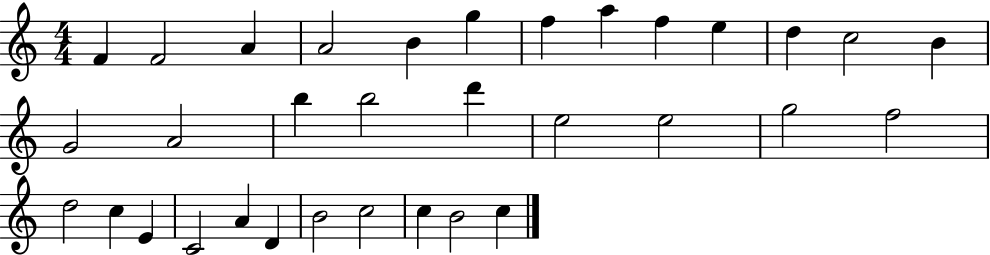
{
  \clef treble
  \numericTimeSignature
  \time 4/4
  \key c \major
  f'4 f'2 a'4 | a'2 b'4 g''4 | f''4 a''4 f''4 e''4 | d''4 c''2 b'4 | \break g'2 a'2 | b''4 b''2 d'''4 | e''2 e''2 | g''2 f''2 | \break d''2 c''4 e'4 | c'2 a'4 d'4 | b'2 c''2 | c''4 b'2 c''4 | \break \bar "|."
}